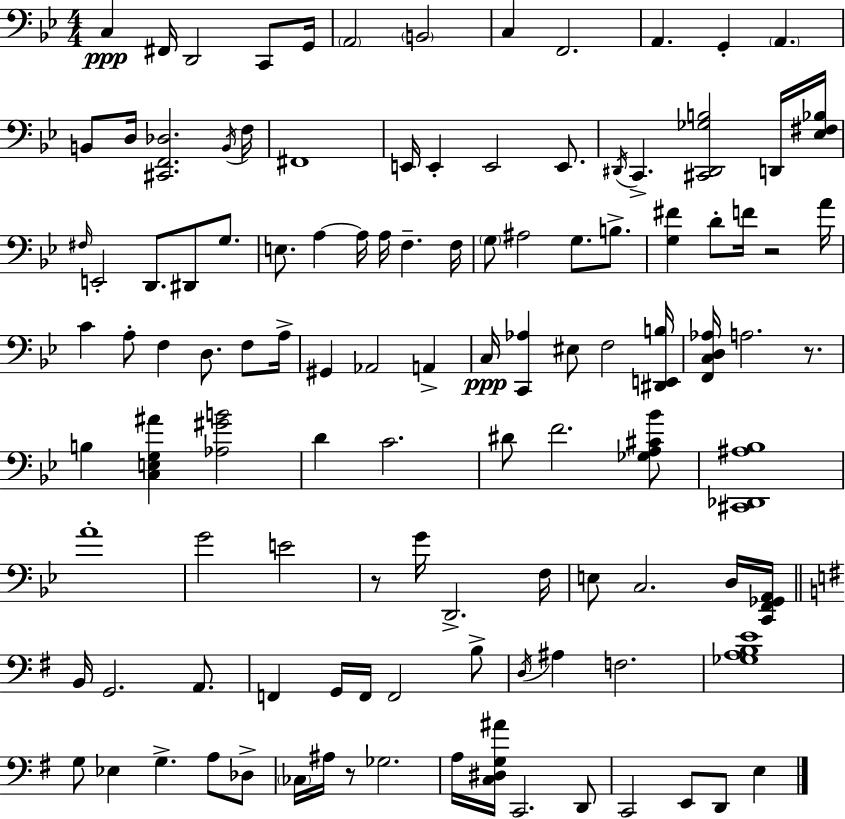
C3/q F#2/s D2/h C2/e G2/s A2/h B2/h C3/q F2/h. A2/q. G2/q A2/q. B2/e D3/s [C#2,F2,Db3]/h. {B2/s} F3/s F#2/w E2/s E2/q E2/h E2/e. {D#2/s} C2/q. [C#2,D#2,Gb3,B3]/h D2/s [Eb3,F#3,Bb3]/s {F#3/s} E2/h D2/e. D#2/e G3/e. E3/e. A3/q A3/s A3/s F3/q. F3/s G3/e A#3/h G3/e. B3/e. [G3,F#4]/q D4/e F4/s R/h A4/s C4/q A3/e F3/q D3/e. F3/e A3/s G#2/q Ab2/h A2/q C3/s [C2,Ab3]/q E#3/e F3/h [D#2,E2,B3]/s [F2,C3,D3,Ab3]/s A3/h. R/e. B3/q [C3,E3,G3,A#4]/q [Ab3,G#4,B4]/h D4/q C4/h. D#4/e F4/h. [Gb3,A3,C#4,Bb4]/e [C#2,Db2,A#3,Bb3]/w A4/w G4/h E4/h R/e G4/s D2/h. F3/s E3/e C3/h. D3/s [C2,F2,Gb2,A2]/s B2/s G2/h. A2/e. F2/q G2/s F2/s F2/h B3/e {D3/s} A#3/q F3/h. [Gb3,A3,B3,E4]/w G3/e Eb3/q G3/q. A3/e Db3/e Cb3/s A#3/s R/e Gb3/h. A3/s [C3,D#3,G3,A#4]/s C2/h. D2/e C2/h E2/e D2/e E3/q